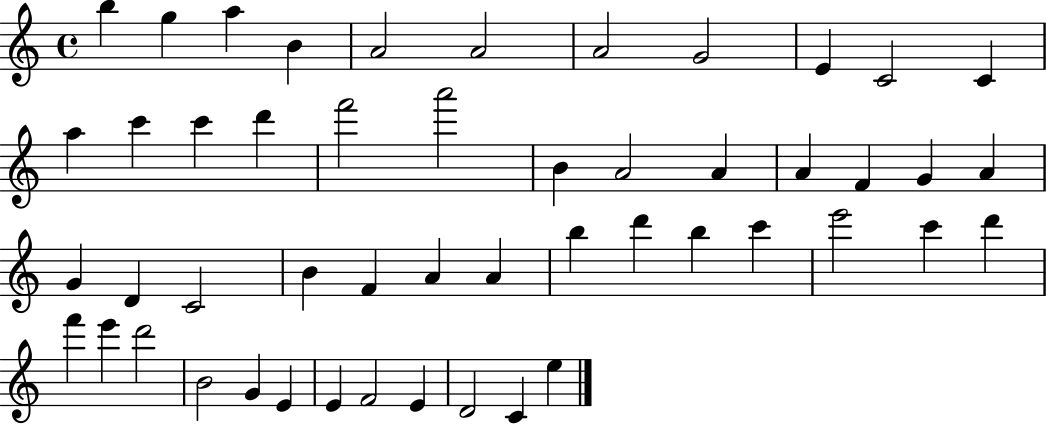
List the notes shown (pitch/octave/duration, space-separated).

B5/q G5/q A5/q B4/q A4/h A4/h A4/h G4/h E4/q C4/h C4/q A5/q C6/q C6/q D6/q F6/h A6/h B4/q A4/h A4/q A4/q F4/q G4/q A4/q G4/q D4/q C4/h B4/q F4/q A4/q A4/q B5/q D6/q B5/q C6/q E6/h C6/q D6/q F6/q E6/q D6/h B4/h G4/q E4/q E4/q F4/h E4/q D4/h C4/q E5/q